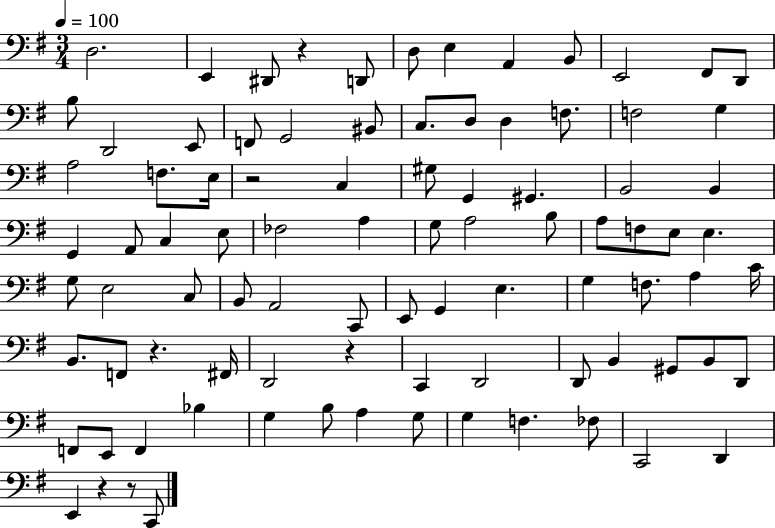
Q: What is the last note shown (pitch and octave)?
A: C2